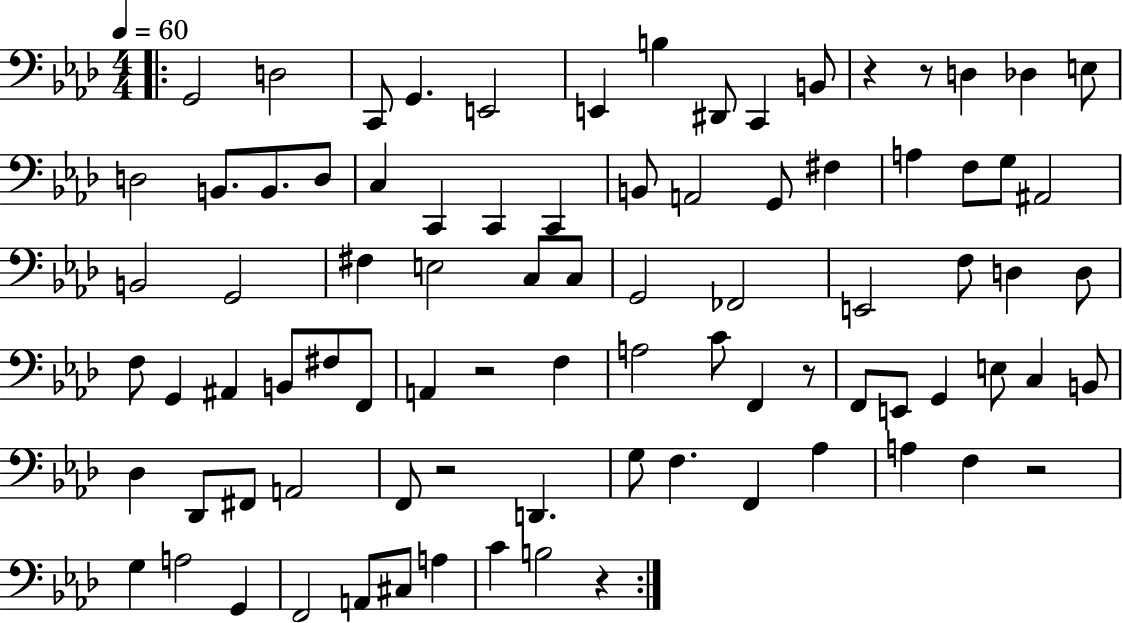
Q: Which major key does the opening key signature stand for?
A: Ab major